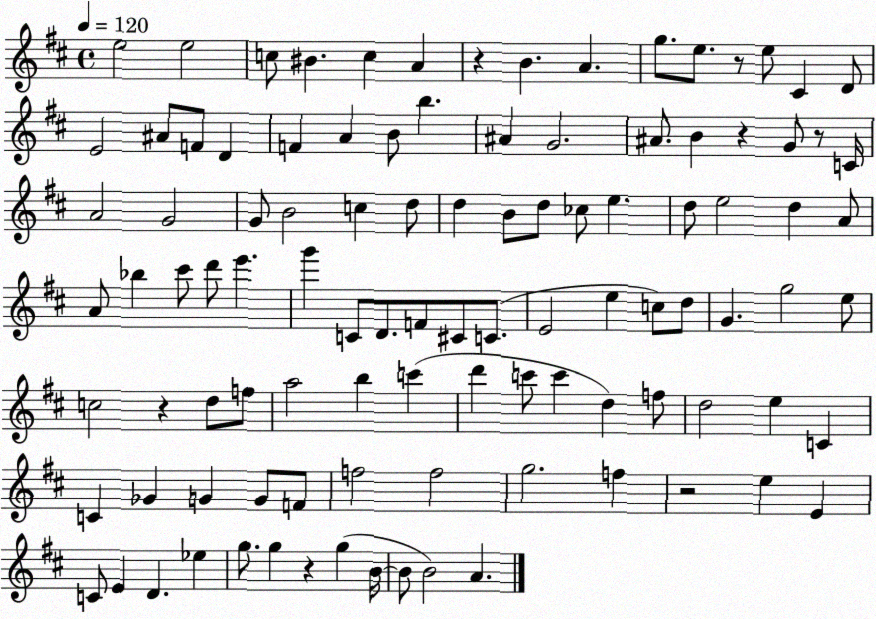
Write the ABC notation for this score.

X:1
T:
M:C
L:1/8
Q:1/4=120
K:D
e4 e4 | =c ^B3 =c2 A2 | z2 B3 A3 | g3/2 e3/2 z e C2 D |
E4 ^A =F D2 | =F2 A2 B b3 | ^A2 G6 | ^A3/2 B2 z2 G z =C/2 |
A4 G4 | G B4 =c2 d | d2 B d _c e3 | d e4 d2 A |
A _b2 c' d' e'3 | g'2 =C D3/2 =F ^C (=C3/2 | E4 e2 =c) d | G3 g4 e |
=c4 z2 d =f | a4 b2 (=c'2 | d'2 =c' =c'2 d2) =f | d4 e2 =C2 |
=C2 _G2 =G2 =G =F | =f4 =f4 | g6 =f2 | z4 e2 E2 |
=C E2 D3 _e2 | g3/2 g2 z2 (g2 B/2- | B B4) A3 |]